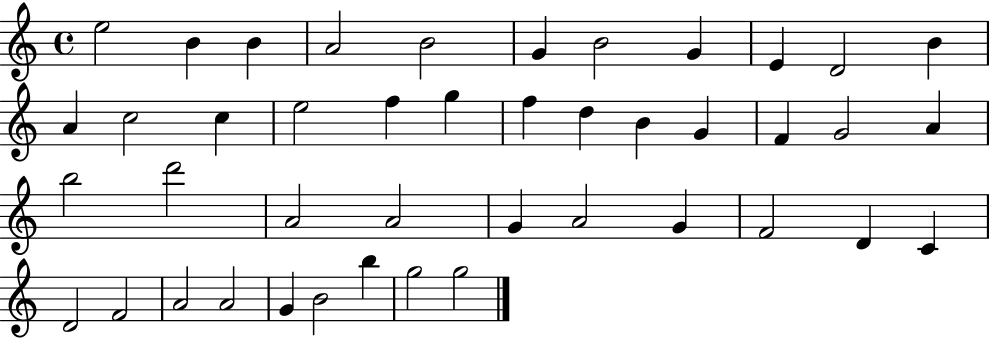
X:1
T:
M:C
L:1/8
K:C
e4 B2 B2 | A4 B4 | G2 B4 G2 | E2 D4 B2 |
A2 c4 c2 | e4 f2 g2 | f2 d2 B2 G2 | F2 G4 A2 |
b4 d'4 | A4 A4 | G2 A4 G2 | F4 D2 C2 |
D4 F4 | A4 A4 | G2 B4 b2 | g4 g4 |]